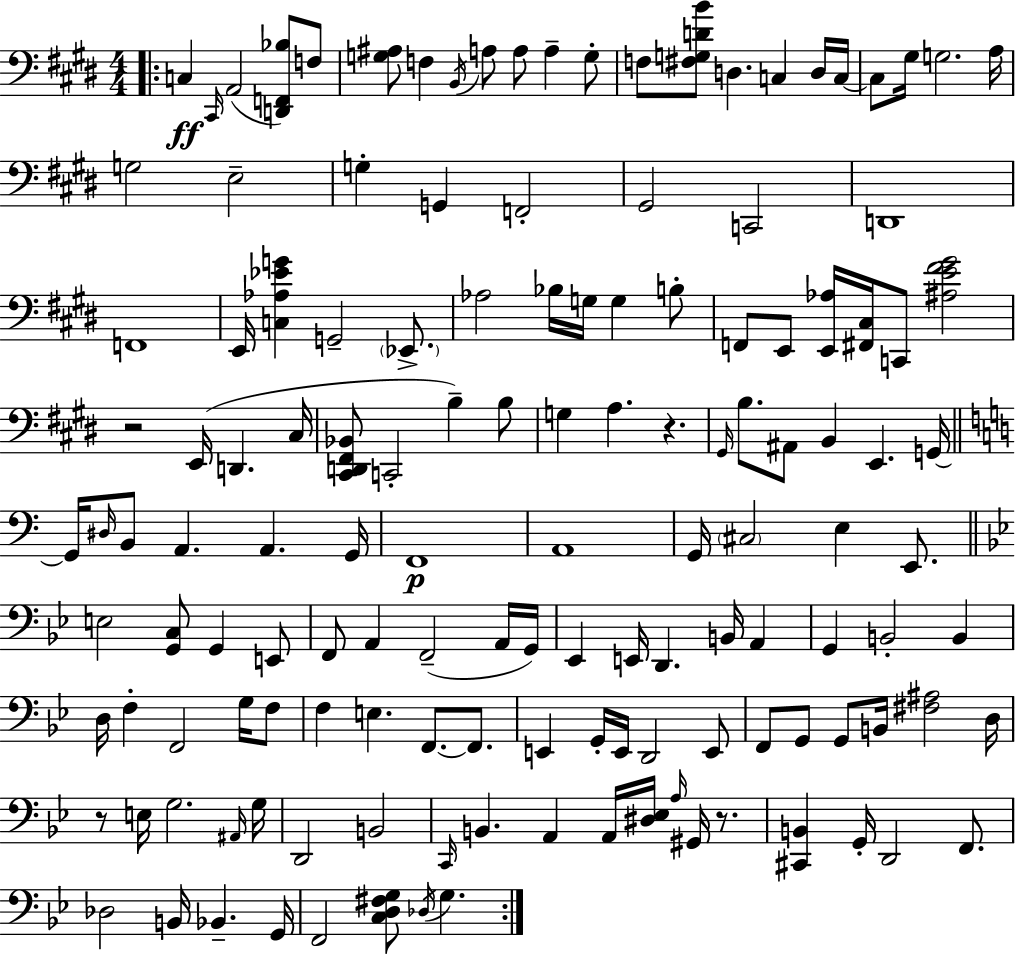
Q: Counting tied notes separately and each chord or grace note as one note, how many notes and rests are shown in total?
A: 139